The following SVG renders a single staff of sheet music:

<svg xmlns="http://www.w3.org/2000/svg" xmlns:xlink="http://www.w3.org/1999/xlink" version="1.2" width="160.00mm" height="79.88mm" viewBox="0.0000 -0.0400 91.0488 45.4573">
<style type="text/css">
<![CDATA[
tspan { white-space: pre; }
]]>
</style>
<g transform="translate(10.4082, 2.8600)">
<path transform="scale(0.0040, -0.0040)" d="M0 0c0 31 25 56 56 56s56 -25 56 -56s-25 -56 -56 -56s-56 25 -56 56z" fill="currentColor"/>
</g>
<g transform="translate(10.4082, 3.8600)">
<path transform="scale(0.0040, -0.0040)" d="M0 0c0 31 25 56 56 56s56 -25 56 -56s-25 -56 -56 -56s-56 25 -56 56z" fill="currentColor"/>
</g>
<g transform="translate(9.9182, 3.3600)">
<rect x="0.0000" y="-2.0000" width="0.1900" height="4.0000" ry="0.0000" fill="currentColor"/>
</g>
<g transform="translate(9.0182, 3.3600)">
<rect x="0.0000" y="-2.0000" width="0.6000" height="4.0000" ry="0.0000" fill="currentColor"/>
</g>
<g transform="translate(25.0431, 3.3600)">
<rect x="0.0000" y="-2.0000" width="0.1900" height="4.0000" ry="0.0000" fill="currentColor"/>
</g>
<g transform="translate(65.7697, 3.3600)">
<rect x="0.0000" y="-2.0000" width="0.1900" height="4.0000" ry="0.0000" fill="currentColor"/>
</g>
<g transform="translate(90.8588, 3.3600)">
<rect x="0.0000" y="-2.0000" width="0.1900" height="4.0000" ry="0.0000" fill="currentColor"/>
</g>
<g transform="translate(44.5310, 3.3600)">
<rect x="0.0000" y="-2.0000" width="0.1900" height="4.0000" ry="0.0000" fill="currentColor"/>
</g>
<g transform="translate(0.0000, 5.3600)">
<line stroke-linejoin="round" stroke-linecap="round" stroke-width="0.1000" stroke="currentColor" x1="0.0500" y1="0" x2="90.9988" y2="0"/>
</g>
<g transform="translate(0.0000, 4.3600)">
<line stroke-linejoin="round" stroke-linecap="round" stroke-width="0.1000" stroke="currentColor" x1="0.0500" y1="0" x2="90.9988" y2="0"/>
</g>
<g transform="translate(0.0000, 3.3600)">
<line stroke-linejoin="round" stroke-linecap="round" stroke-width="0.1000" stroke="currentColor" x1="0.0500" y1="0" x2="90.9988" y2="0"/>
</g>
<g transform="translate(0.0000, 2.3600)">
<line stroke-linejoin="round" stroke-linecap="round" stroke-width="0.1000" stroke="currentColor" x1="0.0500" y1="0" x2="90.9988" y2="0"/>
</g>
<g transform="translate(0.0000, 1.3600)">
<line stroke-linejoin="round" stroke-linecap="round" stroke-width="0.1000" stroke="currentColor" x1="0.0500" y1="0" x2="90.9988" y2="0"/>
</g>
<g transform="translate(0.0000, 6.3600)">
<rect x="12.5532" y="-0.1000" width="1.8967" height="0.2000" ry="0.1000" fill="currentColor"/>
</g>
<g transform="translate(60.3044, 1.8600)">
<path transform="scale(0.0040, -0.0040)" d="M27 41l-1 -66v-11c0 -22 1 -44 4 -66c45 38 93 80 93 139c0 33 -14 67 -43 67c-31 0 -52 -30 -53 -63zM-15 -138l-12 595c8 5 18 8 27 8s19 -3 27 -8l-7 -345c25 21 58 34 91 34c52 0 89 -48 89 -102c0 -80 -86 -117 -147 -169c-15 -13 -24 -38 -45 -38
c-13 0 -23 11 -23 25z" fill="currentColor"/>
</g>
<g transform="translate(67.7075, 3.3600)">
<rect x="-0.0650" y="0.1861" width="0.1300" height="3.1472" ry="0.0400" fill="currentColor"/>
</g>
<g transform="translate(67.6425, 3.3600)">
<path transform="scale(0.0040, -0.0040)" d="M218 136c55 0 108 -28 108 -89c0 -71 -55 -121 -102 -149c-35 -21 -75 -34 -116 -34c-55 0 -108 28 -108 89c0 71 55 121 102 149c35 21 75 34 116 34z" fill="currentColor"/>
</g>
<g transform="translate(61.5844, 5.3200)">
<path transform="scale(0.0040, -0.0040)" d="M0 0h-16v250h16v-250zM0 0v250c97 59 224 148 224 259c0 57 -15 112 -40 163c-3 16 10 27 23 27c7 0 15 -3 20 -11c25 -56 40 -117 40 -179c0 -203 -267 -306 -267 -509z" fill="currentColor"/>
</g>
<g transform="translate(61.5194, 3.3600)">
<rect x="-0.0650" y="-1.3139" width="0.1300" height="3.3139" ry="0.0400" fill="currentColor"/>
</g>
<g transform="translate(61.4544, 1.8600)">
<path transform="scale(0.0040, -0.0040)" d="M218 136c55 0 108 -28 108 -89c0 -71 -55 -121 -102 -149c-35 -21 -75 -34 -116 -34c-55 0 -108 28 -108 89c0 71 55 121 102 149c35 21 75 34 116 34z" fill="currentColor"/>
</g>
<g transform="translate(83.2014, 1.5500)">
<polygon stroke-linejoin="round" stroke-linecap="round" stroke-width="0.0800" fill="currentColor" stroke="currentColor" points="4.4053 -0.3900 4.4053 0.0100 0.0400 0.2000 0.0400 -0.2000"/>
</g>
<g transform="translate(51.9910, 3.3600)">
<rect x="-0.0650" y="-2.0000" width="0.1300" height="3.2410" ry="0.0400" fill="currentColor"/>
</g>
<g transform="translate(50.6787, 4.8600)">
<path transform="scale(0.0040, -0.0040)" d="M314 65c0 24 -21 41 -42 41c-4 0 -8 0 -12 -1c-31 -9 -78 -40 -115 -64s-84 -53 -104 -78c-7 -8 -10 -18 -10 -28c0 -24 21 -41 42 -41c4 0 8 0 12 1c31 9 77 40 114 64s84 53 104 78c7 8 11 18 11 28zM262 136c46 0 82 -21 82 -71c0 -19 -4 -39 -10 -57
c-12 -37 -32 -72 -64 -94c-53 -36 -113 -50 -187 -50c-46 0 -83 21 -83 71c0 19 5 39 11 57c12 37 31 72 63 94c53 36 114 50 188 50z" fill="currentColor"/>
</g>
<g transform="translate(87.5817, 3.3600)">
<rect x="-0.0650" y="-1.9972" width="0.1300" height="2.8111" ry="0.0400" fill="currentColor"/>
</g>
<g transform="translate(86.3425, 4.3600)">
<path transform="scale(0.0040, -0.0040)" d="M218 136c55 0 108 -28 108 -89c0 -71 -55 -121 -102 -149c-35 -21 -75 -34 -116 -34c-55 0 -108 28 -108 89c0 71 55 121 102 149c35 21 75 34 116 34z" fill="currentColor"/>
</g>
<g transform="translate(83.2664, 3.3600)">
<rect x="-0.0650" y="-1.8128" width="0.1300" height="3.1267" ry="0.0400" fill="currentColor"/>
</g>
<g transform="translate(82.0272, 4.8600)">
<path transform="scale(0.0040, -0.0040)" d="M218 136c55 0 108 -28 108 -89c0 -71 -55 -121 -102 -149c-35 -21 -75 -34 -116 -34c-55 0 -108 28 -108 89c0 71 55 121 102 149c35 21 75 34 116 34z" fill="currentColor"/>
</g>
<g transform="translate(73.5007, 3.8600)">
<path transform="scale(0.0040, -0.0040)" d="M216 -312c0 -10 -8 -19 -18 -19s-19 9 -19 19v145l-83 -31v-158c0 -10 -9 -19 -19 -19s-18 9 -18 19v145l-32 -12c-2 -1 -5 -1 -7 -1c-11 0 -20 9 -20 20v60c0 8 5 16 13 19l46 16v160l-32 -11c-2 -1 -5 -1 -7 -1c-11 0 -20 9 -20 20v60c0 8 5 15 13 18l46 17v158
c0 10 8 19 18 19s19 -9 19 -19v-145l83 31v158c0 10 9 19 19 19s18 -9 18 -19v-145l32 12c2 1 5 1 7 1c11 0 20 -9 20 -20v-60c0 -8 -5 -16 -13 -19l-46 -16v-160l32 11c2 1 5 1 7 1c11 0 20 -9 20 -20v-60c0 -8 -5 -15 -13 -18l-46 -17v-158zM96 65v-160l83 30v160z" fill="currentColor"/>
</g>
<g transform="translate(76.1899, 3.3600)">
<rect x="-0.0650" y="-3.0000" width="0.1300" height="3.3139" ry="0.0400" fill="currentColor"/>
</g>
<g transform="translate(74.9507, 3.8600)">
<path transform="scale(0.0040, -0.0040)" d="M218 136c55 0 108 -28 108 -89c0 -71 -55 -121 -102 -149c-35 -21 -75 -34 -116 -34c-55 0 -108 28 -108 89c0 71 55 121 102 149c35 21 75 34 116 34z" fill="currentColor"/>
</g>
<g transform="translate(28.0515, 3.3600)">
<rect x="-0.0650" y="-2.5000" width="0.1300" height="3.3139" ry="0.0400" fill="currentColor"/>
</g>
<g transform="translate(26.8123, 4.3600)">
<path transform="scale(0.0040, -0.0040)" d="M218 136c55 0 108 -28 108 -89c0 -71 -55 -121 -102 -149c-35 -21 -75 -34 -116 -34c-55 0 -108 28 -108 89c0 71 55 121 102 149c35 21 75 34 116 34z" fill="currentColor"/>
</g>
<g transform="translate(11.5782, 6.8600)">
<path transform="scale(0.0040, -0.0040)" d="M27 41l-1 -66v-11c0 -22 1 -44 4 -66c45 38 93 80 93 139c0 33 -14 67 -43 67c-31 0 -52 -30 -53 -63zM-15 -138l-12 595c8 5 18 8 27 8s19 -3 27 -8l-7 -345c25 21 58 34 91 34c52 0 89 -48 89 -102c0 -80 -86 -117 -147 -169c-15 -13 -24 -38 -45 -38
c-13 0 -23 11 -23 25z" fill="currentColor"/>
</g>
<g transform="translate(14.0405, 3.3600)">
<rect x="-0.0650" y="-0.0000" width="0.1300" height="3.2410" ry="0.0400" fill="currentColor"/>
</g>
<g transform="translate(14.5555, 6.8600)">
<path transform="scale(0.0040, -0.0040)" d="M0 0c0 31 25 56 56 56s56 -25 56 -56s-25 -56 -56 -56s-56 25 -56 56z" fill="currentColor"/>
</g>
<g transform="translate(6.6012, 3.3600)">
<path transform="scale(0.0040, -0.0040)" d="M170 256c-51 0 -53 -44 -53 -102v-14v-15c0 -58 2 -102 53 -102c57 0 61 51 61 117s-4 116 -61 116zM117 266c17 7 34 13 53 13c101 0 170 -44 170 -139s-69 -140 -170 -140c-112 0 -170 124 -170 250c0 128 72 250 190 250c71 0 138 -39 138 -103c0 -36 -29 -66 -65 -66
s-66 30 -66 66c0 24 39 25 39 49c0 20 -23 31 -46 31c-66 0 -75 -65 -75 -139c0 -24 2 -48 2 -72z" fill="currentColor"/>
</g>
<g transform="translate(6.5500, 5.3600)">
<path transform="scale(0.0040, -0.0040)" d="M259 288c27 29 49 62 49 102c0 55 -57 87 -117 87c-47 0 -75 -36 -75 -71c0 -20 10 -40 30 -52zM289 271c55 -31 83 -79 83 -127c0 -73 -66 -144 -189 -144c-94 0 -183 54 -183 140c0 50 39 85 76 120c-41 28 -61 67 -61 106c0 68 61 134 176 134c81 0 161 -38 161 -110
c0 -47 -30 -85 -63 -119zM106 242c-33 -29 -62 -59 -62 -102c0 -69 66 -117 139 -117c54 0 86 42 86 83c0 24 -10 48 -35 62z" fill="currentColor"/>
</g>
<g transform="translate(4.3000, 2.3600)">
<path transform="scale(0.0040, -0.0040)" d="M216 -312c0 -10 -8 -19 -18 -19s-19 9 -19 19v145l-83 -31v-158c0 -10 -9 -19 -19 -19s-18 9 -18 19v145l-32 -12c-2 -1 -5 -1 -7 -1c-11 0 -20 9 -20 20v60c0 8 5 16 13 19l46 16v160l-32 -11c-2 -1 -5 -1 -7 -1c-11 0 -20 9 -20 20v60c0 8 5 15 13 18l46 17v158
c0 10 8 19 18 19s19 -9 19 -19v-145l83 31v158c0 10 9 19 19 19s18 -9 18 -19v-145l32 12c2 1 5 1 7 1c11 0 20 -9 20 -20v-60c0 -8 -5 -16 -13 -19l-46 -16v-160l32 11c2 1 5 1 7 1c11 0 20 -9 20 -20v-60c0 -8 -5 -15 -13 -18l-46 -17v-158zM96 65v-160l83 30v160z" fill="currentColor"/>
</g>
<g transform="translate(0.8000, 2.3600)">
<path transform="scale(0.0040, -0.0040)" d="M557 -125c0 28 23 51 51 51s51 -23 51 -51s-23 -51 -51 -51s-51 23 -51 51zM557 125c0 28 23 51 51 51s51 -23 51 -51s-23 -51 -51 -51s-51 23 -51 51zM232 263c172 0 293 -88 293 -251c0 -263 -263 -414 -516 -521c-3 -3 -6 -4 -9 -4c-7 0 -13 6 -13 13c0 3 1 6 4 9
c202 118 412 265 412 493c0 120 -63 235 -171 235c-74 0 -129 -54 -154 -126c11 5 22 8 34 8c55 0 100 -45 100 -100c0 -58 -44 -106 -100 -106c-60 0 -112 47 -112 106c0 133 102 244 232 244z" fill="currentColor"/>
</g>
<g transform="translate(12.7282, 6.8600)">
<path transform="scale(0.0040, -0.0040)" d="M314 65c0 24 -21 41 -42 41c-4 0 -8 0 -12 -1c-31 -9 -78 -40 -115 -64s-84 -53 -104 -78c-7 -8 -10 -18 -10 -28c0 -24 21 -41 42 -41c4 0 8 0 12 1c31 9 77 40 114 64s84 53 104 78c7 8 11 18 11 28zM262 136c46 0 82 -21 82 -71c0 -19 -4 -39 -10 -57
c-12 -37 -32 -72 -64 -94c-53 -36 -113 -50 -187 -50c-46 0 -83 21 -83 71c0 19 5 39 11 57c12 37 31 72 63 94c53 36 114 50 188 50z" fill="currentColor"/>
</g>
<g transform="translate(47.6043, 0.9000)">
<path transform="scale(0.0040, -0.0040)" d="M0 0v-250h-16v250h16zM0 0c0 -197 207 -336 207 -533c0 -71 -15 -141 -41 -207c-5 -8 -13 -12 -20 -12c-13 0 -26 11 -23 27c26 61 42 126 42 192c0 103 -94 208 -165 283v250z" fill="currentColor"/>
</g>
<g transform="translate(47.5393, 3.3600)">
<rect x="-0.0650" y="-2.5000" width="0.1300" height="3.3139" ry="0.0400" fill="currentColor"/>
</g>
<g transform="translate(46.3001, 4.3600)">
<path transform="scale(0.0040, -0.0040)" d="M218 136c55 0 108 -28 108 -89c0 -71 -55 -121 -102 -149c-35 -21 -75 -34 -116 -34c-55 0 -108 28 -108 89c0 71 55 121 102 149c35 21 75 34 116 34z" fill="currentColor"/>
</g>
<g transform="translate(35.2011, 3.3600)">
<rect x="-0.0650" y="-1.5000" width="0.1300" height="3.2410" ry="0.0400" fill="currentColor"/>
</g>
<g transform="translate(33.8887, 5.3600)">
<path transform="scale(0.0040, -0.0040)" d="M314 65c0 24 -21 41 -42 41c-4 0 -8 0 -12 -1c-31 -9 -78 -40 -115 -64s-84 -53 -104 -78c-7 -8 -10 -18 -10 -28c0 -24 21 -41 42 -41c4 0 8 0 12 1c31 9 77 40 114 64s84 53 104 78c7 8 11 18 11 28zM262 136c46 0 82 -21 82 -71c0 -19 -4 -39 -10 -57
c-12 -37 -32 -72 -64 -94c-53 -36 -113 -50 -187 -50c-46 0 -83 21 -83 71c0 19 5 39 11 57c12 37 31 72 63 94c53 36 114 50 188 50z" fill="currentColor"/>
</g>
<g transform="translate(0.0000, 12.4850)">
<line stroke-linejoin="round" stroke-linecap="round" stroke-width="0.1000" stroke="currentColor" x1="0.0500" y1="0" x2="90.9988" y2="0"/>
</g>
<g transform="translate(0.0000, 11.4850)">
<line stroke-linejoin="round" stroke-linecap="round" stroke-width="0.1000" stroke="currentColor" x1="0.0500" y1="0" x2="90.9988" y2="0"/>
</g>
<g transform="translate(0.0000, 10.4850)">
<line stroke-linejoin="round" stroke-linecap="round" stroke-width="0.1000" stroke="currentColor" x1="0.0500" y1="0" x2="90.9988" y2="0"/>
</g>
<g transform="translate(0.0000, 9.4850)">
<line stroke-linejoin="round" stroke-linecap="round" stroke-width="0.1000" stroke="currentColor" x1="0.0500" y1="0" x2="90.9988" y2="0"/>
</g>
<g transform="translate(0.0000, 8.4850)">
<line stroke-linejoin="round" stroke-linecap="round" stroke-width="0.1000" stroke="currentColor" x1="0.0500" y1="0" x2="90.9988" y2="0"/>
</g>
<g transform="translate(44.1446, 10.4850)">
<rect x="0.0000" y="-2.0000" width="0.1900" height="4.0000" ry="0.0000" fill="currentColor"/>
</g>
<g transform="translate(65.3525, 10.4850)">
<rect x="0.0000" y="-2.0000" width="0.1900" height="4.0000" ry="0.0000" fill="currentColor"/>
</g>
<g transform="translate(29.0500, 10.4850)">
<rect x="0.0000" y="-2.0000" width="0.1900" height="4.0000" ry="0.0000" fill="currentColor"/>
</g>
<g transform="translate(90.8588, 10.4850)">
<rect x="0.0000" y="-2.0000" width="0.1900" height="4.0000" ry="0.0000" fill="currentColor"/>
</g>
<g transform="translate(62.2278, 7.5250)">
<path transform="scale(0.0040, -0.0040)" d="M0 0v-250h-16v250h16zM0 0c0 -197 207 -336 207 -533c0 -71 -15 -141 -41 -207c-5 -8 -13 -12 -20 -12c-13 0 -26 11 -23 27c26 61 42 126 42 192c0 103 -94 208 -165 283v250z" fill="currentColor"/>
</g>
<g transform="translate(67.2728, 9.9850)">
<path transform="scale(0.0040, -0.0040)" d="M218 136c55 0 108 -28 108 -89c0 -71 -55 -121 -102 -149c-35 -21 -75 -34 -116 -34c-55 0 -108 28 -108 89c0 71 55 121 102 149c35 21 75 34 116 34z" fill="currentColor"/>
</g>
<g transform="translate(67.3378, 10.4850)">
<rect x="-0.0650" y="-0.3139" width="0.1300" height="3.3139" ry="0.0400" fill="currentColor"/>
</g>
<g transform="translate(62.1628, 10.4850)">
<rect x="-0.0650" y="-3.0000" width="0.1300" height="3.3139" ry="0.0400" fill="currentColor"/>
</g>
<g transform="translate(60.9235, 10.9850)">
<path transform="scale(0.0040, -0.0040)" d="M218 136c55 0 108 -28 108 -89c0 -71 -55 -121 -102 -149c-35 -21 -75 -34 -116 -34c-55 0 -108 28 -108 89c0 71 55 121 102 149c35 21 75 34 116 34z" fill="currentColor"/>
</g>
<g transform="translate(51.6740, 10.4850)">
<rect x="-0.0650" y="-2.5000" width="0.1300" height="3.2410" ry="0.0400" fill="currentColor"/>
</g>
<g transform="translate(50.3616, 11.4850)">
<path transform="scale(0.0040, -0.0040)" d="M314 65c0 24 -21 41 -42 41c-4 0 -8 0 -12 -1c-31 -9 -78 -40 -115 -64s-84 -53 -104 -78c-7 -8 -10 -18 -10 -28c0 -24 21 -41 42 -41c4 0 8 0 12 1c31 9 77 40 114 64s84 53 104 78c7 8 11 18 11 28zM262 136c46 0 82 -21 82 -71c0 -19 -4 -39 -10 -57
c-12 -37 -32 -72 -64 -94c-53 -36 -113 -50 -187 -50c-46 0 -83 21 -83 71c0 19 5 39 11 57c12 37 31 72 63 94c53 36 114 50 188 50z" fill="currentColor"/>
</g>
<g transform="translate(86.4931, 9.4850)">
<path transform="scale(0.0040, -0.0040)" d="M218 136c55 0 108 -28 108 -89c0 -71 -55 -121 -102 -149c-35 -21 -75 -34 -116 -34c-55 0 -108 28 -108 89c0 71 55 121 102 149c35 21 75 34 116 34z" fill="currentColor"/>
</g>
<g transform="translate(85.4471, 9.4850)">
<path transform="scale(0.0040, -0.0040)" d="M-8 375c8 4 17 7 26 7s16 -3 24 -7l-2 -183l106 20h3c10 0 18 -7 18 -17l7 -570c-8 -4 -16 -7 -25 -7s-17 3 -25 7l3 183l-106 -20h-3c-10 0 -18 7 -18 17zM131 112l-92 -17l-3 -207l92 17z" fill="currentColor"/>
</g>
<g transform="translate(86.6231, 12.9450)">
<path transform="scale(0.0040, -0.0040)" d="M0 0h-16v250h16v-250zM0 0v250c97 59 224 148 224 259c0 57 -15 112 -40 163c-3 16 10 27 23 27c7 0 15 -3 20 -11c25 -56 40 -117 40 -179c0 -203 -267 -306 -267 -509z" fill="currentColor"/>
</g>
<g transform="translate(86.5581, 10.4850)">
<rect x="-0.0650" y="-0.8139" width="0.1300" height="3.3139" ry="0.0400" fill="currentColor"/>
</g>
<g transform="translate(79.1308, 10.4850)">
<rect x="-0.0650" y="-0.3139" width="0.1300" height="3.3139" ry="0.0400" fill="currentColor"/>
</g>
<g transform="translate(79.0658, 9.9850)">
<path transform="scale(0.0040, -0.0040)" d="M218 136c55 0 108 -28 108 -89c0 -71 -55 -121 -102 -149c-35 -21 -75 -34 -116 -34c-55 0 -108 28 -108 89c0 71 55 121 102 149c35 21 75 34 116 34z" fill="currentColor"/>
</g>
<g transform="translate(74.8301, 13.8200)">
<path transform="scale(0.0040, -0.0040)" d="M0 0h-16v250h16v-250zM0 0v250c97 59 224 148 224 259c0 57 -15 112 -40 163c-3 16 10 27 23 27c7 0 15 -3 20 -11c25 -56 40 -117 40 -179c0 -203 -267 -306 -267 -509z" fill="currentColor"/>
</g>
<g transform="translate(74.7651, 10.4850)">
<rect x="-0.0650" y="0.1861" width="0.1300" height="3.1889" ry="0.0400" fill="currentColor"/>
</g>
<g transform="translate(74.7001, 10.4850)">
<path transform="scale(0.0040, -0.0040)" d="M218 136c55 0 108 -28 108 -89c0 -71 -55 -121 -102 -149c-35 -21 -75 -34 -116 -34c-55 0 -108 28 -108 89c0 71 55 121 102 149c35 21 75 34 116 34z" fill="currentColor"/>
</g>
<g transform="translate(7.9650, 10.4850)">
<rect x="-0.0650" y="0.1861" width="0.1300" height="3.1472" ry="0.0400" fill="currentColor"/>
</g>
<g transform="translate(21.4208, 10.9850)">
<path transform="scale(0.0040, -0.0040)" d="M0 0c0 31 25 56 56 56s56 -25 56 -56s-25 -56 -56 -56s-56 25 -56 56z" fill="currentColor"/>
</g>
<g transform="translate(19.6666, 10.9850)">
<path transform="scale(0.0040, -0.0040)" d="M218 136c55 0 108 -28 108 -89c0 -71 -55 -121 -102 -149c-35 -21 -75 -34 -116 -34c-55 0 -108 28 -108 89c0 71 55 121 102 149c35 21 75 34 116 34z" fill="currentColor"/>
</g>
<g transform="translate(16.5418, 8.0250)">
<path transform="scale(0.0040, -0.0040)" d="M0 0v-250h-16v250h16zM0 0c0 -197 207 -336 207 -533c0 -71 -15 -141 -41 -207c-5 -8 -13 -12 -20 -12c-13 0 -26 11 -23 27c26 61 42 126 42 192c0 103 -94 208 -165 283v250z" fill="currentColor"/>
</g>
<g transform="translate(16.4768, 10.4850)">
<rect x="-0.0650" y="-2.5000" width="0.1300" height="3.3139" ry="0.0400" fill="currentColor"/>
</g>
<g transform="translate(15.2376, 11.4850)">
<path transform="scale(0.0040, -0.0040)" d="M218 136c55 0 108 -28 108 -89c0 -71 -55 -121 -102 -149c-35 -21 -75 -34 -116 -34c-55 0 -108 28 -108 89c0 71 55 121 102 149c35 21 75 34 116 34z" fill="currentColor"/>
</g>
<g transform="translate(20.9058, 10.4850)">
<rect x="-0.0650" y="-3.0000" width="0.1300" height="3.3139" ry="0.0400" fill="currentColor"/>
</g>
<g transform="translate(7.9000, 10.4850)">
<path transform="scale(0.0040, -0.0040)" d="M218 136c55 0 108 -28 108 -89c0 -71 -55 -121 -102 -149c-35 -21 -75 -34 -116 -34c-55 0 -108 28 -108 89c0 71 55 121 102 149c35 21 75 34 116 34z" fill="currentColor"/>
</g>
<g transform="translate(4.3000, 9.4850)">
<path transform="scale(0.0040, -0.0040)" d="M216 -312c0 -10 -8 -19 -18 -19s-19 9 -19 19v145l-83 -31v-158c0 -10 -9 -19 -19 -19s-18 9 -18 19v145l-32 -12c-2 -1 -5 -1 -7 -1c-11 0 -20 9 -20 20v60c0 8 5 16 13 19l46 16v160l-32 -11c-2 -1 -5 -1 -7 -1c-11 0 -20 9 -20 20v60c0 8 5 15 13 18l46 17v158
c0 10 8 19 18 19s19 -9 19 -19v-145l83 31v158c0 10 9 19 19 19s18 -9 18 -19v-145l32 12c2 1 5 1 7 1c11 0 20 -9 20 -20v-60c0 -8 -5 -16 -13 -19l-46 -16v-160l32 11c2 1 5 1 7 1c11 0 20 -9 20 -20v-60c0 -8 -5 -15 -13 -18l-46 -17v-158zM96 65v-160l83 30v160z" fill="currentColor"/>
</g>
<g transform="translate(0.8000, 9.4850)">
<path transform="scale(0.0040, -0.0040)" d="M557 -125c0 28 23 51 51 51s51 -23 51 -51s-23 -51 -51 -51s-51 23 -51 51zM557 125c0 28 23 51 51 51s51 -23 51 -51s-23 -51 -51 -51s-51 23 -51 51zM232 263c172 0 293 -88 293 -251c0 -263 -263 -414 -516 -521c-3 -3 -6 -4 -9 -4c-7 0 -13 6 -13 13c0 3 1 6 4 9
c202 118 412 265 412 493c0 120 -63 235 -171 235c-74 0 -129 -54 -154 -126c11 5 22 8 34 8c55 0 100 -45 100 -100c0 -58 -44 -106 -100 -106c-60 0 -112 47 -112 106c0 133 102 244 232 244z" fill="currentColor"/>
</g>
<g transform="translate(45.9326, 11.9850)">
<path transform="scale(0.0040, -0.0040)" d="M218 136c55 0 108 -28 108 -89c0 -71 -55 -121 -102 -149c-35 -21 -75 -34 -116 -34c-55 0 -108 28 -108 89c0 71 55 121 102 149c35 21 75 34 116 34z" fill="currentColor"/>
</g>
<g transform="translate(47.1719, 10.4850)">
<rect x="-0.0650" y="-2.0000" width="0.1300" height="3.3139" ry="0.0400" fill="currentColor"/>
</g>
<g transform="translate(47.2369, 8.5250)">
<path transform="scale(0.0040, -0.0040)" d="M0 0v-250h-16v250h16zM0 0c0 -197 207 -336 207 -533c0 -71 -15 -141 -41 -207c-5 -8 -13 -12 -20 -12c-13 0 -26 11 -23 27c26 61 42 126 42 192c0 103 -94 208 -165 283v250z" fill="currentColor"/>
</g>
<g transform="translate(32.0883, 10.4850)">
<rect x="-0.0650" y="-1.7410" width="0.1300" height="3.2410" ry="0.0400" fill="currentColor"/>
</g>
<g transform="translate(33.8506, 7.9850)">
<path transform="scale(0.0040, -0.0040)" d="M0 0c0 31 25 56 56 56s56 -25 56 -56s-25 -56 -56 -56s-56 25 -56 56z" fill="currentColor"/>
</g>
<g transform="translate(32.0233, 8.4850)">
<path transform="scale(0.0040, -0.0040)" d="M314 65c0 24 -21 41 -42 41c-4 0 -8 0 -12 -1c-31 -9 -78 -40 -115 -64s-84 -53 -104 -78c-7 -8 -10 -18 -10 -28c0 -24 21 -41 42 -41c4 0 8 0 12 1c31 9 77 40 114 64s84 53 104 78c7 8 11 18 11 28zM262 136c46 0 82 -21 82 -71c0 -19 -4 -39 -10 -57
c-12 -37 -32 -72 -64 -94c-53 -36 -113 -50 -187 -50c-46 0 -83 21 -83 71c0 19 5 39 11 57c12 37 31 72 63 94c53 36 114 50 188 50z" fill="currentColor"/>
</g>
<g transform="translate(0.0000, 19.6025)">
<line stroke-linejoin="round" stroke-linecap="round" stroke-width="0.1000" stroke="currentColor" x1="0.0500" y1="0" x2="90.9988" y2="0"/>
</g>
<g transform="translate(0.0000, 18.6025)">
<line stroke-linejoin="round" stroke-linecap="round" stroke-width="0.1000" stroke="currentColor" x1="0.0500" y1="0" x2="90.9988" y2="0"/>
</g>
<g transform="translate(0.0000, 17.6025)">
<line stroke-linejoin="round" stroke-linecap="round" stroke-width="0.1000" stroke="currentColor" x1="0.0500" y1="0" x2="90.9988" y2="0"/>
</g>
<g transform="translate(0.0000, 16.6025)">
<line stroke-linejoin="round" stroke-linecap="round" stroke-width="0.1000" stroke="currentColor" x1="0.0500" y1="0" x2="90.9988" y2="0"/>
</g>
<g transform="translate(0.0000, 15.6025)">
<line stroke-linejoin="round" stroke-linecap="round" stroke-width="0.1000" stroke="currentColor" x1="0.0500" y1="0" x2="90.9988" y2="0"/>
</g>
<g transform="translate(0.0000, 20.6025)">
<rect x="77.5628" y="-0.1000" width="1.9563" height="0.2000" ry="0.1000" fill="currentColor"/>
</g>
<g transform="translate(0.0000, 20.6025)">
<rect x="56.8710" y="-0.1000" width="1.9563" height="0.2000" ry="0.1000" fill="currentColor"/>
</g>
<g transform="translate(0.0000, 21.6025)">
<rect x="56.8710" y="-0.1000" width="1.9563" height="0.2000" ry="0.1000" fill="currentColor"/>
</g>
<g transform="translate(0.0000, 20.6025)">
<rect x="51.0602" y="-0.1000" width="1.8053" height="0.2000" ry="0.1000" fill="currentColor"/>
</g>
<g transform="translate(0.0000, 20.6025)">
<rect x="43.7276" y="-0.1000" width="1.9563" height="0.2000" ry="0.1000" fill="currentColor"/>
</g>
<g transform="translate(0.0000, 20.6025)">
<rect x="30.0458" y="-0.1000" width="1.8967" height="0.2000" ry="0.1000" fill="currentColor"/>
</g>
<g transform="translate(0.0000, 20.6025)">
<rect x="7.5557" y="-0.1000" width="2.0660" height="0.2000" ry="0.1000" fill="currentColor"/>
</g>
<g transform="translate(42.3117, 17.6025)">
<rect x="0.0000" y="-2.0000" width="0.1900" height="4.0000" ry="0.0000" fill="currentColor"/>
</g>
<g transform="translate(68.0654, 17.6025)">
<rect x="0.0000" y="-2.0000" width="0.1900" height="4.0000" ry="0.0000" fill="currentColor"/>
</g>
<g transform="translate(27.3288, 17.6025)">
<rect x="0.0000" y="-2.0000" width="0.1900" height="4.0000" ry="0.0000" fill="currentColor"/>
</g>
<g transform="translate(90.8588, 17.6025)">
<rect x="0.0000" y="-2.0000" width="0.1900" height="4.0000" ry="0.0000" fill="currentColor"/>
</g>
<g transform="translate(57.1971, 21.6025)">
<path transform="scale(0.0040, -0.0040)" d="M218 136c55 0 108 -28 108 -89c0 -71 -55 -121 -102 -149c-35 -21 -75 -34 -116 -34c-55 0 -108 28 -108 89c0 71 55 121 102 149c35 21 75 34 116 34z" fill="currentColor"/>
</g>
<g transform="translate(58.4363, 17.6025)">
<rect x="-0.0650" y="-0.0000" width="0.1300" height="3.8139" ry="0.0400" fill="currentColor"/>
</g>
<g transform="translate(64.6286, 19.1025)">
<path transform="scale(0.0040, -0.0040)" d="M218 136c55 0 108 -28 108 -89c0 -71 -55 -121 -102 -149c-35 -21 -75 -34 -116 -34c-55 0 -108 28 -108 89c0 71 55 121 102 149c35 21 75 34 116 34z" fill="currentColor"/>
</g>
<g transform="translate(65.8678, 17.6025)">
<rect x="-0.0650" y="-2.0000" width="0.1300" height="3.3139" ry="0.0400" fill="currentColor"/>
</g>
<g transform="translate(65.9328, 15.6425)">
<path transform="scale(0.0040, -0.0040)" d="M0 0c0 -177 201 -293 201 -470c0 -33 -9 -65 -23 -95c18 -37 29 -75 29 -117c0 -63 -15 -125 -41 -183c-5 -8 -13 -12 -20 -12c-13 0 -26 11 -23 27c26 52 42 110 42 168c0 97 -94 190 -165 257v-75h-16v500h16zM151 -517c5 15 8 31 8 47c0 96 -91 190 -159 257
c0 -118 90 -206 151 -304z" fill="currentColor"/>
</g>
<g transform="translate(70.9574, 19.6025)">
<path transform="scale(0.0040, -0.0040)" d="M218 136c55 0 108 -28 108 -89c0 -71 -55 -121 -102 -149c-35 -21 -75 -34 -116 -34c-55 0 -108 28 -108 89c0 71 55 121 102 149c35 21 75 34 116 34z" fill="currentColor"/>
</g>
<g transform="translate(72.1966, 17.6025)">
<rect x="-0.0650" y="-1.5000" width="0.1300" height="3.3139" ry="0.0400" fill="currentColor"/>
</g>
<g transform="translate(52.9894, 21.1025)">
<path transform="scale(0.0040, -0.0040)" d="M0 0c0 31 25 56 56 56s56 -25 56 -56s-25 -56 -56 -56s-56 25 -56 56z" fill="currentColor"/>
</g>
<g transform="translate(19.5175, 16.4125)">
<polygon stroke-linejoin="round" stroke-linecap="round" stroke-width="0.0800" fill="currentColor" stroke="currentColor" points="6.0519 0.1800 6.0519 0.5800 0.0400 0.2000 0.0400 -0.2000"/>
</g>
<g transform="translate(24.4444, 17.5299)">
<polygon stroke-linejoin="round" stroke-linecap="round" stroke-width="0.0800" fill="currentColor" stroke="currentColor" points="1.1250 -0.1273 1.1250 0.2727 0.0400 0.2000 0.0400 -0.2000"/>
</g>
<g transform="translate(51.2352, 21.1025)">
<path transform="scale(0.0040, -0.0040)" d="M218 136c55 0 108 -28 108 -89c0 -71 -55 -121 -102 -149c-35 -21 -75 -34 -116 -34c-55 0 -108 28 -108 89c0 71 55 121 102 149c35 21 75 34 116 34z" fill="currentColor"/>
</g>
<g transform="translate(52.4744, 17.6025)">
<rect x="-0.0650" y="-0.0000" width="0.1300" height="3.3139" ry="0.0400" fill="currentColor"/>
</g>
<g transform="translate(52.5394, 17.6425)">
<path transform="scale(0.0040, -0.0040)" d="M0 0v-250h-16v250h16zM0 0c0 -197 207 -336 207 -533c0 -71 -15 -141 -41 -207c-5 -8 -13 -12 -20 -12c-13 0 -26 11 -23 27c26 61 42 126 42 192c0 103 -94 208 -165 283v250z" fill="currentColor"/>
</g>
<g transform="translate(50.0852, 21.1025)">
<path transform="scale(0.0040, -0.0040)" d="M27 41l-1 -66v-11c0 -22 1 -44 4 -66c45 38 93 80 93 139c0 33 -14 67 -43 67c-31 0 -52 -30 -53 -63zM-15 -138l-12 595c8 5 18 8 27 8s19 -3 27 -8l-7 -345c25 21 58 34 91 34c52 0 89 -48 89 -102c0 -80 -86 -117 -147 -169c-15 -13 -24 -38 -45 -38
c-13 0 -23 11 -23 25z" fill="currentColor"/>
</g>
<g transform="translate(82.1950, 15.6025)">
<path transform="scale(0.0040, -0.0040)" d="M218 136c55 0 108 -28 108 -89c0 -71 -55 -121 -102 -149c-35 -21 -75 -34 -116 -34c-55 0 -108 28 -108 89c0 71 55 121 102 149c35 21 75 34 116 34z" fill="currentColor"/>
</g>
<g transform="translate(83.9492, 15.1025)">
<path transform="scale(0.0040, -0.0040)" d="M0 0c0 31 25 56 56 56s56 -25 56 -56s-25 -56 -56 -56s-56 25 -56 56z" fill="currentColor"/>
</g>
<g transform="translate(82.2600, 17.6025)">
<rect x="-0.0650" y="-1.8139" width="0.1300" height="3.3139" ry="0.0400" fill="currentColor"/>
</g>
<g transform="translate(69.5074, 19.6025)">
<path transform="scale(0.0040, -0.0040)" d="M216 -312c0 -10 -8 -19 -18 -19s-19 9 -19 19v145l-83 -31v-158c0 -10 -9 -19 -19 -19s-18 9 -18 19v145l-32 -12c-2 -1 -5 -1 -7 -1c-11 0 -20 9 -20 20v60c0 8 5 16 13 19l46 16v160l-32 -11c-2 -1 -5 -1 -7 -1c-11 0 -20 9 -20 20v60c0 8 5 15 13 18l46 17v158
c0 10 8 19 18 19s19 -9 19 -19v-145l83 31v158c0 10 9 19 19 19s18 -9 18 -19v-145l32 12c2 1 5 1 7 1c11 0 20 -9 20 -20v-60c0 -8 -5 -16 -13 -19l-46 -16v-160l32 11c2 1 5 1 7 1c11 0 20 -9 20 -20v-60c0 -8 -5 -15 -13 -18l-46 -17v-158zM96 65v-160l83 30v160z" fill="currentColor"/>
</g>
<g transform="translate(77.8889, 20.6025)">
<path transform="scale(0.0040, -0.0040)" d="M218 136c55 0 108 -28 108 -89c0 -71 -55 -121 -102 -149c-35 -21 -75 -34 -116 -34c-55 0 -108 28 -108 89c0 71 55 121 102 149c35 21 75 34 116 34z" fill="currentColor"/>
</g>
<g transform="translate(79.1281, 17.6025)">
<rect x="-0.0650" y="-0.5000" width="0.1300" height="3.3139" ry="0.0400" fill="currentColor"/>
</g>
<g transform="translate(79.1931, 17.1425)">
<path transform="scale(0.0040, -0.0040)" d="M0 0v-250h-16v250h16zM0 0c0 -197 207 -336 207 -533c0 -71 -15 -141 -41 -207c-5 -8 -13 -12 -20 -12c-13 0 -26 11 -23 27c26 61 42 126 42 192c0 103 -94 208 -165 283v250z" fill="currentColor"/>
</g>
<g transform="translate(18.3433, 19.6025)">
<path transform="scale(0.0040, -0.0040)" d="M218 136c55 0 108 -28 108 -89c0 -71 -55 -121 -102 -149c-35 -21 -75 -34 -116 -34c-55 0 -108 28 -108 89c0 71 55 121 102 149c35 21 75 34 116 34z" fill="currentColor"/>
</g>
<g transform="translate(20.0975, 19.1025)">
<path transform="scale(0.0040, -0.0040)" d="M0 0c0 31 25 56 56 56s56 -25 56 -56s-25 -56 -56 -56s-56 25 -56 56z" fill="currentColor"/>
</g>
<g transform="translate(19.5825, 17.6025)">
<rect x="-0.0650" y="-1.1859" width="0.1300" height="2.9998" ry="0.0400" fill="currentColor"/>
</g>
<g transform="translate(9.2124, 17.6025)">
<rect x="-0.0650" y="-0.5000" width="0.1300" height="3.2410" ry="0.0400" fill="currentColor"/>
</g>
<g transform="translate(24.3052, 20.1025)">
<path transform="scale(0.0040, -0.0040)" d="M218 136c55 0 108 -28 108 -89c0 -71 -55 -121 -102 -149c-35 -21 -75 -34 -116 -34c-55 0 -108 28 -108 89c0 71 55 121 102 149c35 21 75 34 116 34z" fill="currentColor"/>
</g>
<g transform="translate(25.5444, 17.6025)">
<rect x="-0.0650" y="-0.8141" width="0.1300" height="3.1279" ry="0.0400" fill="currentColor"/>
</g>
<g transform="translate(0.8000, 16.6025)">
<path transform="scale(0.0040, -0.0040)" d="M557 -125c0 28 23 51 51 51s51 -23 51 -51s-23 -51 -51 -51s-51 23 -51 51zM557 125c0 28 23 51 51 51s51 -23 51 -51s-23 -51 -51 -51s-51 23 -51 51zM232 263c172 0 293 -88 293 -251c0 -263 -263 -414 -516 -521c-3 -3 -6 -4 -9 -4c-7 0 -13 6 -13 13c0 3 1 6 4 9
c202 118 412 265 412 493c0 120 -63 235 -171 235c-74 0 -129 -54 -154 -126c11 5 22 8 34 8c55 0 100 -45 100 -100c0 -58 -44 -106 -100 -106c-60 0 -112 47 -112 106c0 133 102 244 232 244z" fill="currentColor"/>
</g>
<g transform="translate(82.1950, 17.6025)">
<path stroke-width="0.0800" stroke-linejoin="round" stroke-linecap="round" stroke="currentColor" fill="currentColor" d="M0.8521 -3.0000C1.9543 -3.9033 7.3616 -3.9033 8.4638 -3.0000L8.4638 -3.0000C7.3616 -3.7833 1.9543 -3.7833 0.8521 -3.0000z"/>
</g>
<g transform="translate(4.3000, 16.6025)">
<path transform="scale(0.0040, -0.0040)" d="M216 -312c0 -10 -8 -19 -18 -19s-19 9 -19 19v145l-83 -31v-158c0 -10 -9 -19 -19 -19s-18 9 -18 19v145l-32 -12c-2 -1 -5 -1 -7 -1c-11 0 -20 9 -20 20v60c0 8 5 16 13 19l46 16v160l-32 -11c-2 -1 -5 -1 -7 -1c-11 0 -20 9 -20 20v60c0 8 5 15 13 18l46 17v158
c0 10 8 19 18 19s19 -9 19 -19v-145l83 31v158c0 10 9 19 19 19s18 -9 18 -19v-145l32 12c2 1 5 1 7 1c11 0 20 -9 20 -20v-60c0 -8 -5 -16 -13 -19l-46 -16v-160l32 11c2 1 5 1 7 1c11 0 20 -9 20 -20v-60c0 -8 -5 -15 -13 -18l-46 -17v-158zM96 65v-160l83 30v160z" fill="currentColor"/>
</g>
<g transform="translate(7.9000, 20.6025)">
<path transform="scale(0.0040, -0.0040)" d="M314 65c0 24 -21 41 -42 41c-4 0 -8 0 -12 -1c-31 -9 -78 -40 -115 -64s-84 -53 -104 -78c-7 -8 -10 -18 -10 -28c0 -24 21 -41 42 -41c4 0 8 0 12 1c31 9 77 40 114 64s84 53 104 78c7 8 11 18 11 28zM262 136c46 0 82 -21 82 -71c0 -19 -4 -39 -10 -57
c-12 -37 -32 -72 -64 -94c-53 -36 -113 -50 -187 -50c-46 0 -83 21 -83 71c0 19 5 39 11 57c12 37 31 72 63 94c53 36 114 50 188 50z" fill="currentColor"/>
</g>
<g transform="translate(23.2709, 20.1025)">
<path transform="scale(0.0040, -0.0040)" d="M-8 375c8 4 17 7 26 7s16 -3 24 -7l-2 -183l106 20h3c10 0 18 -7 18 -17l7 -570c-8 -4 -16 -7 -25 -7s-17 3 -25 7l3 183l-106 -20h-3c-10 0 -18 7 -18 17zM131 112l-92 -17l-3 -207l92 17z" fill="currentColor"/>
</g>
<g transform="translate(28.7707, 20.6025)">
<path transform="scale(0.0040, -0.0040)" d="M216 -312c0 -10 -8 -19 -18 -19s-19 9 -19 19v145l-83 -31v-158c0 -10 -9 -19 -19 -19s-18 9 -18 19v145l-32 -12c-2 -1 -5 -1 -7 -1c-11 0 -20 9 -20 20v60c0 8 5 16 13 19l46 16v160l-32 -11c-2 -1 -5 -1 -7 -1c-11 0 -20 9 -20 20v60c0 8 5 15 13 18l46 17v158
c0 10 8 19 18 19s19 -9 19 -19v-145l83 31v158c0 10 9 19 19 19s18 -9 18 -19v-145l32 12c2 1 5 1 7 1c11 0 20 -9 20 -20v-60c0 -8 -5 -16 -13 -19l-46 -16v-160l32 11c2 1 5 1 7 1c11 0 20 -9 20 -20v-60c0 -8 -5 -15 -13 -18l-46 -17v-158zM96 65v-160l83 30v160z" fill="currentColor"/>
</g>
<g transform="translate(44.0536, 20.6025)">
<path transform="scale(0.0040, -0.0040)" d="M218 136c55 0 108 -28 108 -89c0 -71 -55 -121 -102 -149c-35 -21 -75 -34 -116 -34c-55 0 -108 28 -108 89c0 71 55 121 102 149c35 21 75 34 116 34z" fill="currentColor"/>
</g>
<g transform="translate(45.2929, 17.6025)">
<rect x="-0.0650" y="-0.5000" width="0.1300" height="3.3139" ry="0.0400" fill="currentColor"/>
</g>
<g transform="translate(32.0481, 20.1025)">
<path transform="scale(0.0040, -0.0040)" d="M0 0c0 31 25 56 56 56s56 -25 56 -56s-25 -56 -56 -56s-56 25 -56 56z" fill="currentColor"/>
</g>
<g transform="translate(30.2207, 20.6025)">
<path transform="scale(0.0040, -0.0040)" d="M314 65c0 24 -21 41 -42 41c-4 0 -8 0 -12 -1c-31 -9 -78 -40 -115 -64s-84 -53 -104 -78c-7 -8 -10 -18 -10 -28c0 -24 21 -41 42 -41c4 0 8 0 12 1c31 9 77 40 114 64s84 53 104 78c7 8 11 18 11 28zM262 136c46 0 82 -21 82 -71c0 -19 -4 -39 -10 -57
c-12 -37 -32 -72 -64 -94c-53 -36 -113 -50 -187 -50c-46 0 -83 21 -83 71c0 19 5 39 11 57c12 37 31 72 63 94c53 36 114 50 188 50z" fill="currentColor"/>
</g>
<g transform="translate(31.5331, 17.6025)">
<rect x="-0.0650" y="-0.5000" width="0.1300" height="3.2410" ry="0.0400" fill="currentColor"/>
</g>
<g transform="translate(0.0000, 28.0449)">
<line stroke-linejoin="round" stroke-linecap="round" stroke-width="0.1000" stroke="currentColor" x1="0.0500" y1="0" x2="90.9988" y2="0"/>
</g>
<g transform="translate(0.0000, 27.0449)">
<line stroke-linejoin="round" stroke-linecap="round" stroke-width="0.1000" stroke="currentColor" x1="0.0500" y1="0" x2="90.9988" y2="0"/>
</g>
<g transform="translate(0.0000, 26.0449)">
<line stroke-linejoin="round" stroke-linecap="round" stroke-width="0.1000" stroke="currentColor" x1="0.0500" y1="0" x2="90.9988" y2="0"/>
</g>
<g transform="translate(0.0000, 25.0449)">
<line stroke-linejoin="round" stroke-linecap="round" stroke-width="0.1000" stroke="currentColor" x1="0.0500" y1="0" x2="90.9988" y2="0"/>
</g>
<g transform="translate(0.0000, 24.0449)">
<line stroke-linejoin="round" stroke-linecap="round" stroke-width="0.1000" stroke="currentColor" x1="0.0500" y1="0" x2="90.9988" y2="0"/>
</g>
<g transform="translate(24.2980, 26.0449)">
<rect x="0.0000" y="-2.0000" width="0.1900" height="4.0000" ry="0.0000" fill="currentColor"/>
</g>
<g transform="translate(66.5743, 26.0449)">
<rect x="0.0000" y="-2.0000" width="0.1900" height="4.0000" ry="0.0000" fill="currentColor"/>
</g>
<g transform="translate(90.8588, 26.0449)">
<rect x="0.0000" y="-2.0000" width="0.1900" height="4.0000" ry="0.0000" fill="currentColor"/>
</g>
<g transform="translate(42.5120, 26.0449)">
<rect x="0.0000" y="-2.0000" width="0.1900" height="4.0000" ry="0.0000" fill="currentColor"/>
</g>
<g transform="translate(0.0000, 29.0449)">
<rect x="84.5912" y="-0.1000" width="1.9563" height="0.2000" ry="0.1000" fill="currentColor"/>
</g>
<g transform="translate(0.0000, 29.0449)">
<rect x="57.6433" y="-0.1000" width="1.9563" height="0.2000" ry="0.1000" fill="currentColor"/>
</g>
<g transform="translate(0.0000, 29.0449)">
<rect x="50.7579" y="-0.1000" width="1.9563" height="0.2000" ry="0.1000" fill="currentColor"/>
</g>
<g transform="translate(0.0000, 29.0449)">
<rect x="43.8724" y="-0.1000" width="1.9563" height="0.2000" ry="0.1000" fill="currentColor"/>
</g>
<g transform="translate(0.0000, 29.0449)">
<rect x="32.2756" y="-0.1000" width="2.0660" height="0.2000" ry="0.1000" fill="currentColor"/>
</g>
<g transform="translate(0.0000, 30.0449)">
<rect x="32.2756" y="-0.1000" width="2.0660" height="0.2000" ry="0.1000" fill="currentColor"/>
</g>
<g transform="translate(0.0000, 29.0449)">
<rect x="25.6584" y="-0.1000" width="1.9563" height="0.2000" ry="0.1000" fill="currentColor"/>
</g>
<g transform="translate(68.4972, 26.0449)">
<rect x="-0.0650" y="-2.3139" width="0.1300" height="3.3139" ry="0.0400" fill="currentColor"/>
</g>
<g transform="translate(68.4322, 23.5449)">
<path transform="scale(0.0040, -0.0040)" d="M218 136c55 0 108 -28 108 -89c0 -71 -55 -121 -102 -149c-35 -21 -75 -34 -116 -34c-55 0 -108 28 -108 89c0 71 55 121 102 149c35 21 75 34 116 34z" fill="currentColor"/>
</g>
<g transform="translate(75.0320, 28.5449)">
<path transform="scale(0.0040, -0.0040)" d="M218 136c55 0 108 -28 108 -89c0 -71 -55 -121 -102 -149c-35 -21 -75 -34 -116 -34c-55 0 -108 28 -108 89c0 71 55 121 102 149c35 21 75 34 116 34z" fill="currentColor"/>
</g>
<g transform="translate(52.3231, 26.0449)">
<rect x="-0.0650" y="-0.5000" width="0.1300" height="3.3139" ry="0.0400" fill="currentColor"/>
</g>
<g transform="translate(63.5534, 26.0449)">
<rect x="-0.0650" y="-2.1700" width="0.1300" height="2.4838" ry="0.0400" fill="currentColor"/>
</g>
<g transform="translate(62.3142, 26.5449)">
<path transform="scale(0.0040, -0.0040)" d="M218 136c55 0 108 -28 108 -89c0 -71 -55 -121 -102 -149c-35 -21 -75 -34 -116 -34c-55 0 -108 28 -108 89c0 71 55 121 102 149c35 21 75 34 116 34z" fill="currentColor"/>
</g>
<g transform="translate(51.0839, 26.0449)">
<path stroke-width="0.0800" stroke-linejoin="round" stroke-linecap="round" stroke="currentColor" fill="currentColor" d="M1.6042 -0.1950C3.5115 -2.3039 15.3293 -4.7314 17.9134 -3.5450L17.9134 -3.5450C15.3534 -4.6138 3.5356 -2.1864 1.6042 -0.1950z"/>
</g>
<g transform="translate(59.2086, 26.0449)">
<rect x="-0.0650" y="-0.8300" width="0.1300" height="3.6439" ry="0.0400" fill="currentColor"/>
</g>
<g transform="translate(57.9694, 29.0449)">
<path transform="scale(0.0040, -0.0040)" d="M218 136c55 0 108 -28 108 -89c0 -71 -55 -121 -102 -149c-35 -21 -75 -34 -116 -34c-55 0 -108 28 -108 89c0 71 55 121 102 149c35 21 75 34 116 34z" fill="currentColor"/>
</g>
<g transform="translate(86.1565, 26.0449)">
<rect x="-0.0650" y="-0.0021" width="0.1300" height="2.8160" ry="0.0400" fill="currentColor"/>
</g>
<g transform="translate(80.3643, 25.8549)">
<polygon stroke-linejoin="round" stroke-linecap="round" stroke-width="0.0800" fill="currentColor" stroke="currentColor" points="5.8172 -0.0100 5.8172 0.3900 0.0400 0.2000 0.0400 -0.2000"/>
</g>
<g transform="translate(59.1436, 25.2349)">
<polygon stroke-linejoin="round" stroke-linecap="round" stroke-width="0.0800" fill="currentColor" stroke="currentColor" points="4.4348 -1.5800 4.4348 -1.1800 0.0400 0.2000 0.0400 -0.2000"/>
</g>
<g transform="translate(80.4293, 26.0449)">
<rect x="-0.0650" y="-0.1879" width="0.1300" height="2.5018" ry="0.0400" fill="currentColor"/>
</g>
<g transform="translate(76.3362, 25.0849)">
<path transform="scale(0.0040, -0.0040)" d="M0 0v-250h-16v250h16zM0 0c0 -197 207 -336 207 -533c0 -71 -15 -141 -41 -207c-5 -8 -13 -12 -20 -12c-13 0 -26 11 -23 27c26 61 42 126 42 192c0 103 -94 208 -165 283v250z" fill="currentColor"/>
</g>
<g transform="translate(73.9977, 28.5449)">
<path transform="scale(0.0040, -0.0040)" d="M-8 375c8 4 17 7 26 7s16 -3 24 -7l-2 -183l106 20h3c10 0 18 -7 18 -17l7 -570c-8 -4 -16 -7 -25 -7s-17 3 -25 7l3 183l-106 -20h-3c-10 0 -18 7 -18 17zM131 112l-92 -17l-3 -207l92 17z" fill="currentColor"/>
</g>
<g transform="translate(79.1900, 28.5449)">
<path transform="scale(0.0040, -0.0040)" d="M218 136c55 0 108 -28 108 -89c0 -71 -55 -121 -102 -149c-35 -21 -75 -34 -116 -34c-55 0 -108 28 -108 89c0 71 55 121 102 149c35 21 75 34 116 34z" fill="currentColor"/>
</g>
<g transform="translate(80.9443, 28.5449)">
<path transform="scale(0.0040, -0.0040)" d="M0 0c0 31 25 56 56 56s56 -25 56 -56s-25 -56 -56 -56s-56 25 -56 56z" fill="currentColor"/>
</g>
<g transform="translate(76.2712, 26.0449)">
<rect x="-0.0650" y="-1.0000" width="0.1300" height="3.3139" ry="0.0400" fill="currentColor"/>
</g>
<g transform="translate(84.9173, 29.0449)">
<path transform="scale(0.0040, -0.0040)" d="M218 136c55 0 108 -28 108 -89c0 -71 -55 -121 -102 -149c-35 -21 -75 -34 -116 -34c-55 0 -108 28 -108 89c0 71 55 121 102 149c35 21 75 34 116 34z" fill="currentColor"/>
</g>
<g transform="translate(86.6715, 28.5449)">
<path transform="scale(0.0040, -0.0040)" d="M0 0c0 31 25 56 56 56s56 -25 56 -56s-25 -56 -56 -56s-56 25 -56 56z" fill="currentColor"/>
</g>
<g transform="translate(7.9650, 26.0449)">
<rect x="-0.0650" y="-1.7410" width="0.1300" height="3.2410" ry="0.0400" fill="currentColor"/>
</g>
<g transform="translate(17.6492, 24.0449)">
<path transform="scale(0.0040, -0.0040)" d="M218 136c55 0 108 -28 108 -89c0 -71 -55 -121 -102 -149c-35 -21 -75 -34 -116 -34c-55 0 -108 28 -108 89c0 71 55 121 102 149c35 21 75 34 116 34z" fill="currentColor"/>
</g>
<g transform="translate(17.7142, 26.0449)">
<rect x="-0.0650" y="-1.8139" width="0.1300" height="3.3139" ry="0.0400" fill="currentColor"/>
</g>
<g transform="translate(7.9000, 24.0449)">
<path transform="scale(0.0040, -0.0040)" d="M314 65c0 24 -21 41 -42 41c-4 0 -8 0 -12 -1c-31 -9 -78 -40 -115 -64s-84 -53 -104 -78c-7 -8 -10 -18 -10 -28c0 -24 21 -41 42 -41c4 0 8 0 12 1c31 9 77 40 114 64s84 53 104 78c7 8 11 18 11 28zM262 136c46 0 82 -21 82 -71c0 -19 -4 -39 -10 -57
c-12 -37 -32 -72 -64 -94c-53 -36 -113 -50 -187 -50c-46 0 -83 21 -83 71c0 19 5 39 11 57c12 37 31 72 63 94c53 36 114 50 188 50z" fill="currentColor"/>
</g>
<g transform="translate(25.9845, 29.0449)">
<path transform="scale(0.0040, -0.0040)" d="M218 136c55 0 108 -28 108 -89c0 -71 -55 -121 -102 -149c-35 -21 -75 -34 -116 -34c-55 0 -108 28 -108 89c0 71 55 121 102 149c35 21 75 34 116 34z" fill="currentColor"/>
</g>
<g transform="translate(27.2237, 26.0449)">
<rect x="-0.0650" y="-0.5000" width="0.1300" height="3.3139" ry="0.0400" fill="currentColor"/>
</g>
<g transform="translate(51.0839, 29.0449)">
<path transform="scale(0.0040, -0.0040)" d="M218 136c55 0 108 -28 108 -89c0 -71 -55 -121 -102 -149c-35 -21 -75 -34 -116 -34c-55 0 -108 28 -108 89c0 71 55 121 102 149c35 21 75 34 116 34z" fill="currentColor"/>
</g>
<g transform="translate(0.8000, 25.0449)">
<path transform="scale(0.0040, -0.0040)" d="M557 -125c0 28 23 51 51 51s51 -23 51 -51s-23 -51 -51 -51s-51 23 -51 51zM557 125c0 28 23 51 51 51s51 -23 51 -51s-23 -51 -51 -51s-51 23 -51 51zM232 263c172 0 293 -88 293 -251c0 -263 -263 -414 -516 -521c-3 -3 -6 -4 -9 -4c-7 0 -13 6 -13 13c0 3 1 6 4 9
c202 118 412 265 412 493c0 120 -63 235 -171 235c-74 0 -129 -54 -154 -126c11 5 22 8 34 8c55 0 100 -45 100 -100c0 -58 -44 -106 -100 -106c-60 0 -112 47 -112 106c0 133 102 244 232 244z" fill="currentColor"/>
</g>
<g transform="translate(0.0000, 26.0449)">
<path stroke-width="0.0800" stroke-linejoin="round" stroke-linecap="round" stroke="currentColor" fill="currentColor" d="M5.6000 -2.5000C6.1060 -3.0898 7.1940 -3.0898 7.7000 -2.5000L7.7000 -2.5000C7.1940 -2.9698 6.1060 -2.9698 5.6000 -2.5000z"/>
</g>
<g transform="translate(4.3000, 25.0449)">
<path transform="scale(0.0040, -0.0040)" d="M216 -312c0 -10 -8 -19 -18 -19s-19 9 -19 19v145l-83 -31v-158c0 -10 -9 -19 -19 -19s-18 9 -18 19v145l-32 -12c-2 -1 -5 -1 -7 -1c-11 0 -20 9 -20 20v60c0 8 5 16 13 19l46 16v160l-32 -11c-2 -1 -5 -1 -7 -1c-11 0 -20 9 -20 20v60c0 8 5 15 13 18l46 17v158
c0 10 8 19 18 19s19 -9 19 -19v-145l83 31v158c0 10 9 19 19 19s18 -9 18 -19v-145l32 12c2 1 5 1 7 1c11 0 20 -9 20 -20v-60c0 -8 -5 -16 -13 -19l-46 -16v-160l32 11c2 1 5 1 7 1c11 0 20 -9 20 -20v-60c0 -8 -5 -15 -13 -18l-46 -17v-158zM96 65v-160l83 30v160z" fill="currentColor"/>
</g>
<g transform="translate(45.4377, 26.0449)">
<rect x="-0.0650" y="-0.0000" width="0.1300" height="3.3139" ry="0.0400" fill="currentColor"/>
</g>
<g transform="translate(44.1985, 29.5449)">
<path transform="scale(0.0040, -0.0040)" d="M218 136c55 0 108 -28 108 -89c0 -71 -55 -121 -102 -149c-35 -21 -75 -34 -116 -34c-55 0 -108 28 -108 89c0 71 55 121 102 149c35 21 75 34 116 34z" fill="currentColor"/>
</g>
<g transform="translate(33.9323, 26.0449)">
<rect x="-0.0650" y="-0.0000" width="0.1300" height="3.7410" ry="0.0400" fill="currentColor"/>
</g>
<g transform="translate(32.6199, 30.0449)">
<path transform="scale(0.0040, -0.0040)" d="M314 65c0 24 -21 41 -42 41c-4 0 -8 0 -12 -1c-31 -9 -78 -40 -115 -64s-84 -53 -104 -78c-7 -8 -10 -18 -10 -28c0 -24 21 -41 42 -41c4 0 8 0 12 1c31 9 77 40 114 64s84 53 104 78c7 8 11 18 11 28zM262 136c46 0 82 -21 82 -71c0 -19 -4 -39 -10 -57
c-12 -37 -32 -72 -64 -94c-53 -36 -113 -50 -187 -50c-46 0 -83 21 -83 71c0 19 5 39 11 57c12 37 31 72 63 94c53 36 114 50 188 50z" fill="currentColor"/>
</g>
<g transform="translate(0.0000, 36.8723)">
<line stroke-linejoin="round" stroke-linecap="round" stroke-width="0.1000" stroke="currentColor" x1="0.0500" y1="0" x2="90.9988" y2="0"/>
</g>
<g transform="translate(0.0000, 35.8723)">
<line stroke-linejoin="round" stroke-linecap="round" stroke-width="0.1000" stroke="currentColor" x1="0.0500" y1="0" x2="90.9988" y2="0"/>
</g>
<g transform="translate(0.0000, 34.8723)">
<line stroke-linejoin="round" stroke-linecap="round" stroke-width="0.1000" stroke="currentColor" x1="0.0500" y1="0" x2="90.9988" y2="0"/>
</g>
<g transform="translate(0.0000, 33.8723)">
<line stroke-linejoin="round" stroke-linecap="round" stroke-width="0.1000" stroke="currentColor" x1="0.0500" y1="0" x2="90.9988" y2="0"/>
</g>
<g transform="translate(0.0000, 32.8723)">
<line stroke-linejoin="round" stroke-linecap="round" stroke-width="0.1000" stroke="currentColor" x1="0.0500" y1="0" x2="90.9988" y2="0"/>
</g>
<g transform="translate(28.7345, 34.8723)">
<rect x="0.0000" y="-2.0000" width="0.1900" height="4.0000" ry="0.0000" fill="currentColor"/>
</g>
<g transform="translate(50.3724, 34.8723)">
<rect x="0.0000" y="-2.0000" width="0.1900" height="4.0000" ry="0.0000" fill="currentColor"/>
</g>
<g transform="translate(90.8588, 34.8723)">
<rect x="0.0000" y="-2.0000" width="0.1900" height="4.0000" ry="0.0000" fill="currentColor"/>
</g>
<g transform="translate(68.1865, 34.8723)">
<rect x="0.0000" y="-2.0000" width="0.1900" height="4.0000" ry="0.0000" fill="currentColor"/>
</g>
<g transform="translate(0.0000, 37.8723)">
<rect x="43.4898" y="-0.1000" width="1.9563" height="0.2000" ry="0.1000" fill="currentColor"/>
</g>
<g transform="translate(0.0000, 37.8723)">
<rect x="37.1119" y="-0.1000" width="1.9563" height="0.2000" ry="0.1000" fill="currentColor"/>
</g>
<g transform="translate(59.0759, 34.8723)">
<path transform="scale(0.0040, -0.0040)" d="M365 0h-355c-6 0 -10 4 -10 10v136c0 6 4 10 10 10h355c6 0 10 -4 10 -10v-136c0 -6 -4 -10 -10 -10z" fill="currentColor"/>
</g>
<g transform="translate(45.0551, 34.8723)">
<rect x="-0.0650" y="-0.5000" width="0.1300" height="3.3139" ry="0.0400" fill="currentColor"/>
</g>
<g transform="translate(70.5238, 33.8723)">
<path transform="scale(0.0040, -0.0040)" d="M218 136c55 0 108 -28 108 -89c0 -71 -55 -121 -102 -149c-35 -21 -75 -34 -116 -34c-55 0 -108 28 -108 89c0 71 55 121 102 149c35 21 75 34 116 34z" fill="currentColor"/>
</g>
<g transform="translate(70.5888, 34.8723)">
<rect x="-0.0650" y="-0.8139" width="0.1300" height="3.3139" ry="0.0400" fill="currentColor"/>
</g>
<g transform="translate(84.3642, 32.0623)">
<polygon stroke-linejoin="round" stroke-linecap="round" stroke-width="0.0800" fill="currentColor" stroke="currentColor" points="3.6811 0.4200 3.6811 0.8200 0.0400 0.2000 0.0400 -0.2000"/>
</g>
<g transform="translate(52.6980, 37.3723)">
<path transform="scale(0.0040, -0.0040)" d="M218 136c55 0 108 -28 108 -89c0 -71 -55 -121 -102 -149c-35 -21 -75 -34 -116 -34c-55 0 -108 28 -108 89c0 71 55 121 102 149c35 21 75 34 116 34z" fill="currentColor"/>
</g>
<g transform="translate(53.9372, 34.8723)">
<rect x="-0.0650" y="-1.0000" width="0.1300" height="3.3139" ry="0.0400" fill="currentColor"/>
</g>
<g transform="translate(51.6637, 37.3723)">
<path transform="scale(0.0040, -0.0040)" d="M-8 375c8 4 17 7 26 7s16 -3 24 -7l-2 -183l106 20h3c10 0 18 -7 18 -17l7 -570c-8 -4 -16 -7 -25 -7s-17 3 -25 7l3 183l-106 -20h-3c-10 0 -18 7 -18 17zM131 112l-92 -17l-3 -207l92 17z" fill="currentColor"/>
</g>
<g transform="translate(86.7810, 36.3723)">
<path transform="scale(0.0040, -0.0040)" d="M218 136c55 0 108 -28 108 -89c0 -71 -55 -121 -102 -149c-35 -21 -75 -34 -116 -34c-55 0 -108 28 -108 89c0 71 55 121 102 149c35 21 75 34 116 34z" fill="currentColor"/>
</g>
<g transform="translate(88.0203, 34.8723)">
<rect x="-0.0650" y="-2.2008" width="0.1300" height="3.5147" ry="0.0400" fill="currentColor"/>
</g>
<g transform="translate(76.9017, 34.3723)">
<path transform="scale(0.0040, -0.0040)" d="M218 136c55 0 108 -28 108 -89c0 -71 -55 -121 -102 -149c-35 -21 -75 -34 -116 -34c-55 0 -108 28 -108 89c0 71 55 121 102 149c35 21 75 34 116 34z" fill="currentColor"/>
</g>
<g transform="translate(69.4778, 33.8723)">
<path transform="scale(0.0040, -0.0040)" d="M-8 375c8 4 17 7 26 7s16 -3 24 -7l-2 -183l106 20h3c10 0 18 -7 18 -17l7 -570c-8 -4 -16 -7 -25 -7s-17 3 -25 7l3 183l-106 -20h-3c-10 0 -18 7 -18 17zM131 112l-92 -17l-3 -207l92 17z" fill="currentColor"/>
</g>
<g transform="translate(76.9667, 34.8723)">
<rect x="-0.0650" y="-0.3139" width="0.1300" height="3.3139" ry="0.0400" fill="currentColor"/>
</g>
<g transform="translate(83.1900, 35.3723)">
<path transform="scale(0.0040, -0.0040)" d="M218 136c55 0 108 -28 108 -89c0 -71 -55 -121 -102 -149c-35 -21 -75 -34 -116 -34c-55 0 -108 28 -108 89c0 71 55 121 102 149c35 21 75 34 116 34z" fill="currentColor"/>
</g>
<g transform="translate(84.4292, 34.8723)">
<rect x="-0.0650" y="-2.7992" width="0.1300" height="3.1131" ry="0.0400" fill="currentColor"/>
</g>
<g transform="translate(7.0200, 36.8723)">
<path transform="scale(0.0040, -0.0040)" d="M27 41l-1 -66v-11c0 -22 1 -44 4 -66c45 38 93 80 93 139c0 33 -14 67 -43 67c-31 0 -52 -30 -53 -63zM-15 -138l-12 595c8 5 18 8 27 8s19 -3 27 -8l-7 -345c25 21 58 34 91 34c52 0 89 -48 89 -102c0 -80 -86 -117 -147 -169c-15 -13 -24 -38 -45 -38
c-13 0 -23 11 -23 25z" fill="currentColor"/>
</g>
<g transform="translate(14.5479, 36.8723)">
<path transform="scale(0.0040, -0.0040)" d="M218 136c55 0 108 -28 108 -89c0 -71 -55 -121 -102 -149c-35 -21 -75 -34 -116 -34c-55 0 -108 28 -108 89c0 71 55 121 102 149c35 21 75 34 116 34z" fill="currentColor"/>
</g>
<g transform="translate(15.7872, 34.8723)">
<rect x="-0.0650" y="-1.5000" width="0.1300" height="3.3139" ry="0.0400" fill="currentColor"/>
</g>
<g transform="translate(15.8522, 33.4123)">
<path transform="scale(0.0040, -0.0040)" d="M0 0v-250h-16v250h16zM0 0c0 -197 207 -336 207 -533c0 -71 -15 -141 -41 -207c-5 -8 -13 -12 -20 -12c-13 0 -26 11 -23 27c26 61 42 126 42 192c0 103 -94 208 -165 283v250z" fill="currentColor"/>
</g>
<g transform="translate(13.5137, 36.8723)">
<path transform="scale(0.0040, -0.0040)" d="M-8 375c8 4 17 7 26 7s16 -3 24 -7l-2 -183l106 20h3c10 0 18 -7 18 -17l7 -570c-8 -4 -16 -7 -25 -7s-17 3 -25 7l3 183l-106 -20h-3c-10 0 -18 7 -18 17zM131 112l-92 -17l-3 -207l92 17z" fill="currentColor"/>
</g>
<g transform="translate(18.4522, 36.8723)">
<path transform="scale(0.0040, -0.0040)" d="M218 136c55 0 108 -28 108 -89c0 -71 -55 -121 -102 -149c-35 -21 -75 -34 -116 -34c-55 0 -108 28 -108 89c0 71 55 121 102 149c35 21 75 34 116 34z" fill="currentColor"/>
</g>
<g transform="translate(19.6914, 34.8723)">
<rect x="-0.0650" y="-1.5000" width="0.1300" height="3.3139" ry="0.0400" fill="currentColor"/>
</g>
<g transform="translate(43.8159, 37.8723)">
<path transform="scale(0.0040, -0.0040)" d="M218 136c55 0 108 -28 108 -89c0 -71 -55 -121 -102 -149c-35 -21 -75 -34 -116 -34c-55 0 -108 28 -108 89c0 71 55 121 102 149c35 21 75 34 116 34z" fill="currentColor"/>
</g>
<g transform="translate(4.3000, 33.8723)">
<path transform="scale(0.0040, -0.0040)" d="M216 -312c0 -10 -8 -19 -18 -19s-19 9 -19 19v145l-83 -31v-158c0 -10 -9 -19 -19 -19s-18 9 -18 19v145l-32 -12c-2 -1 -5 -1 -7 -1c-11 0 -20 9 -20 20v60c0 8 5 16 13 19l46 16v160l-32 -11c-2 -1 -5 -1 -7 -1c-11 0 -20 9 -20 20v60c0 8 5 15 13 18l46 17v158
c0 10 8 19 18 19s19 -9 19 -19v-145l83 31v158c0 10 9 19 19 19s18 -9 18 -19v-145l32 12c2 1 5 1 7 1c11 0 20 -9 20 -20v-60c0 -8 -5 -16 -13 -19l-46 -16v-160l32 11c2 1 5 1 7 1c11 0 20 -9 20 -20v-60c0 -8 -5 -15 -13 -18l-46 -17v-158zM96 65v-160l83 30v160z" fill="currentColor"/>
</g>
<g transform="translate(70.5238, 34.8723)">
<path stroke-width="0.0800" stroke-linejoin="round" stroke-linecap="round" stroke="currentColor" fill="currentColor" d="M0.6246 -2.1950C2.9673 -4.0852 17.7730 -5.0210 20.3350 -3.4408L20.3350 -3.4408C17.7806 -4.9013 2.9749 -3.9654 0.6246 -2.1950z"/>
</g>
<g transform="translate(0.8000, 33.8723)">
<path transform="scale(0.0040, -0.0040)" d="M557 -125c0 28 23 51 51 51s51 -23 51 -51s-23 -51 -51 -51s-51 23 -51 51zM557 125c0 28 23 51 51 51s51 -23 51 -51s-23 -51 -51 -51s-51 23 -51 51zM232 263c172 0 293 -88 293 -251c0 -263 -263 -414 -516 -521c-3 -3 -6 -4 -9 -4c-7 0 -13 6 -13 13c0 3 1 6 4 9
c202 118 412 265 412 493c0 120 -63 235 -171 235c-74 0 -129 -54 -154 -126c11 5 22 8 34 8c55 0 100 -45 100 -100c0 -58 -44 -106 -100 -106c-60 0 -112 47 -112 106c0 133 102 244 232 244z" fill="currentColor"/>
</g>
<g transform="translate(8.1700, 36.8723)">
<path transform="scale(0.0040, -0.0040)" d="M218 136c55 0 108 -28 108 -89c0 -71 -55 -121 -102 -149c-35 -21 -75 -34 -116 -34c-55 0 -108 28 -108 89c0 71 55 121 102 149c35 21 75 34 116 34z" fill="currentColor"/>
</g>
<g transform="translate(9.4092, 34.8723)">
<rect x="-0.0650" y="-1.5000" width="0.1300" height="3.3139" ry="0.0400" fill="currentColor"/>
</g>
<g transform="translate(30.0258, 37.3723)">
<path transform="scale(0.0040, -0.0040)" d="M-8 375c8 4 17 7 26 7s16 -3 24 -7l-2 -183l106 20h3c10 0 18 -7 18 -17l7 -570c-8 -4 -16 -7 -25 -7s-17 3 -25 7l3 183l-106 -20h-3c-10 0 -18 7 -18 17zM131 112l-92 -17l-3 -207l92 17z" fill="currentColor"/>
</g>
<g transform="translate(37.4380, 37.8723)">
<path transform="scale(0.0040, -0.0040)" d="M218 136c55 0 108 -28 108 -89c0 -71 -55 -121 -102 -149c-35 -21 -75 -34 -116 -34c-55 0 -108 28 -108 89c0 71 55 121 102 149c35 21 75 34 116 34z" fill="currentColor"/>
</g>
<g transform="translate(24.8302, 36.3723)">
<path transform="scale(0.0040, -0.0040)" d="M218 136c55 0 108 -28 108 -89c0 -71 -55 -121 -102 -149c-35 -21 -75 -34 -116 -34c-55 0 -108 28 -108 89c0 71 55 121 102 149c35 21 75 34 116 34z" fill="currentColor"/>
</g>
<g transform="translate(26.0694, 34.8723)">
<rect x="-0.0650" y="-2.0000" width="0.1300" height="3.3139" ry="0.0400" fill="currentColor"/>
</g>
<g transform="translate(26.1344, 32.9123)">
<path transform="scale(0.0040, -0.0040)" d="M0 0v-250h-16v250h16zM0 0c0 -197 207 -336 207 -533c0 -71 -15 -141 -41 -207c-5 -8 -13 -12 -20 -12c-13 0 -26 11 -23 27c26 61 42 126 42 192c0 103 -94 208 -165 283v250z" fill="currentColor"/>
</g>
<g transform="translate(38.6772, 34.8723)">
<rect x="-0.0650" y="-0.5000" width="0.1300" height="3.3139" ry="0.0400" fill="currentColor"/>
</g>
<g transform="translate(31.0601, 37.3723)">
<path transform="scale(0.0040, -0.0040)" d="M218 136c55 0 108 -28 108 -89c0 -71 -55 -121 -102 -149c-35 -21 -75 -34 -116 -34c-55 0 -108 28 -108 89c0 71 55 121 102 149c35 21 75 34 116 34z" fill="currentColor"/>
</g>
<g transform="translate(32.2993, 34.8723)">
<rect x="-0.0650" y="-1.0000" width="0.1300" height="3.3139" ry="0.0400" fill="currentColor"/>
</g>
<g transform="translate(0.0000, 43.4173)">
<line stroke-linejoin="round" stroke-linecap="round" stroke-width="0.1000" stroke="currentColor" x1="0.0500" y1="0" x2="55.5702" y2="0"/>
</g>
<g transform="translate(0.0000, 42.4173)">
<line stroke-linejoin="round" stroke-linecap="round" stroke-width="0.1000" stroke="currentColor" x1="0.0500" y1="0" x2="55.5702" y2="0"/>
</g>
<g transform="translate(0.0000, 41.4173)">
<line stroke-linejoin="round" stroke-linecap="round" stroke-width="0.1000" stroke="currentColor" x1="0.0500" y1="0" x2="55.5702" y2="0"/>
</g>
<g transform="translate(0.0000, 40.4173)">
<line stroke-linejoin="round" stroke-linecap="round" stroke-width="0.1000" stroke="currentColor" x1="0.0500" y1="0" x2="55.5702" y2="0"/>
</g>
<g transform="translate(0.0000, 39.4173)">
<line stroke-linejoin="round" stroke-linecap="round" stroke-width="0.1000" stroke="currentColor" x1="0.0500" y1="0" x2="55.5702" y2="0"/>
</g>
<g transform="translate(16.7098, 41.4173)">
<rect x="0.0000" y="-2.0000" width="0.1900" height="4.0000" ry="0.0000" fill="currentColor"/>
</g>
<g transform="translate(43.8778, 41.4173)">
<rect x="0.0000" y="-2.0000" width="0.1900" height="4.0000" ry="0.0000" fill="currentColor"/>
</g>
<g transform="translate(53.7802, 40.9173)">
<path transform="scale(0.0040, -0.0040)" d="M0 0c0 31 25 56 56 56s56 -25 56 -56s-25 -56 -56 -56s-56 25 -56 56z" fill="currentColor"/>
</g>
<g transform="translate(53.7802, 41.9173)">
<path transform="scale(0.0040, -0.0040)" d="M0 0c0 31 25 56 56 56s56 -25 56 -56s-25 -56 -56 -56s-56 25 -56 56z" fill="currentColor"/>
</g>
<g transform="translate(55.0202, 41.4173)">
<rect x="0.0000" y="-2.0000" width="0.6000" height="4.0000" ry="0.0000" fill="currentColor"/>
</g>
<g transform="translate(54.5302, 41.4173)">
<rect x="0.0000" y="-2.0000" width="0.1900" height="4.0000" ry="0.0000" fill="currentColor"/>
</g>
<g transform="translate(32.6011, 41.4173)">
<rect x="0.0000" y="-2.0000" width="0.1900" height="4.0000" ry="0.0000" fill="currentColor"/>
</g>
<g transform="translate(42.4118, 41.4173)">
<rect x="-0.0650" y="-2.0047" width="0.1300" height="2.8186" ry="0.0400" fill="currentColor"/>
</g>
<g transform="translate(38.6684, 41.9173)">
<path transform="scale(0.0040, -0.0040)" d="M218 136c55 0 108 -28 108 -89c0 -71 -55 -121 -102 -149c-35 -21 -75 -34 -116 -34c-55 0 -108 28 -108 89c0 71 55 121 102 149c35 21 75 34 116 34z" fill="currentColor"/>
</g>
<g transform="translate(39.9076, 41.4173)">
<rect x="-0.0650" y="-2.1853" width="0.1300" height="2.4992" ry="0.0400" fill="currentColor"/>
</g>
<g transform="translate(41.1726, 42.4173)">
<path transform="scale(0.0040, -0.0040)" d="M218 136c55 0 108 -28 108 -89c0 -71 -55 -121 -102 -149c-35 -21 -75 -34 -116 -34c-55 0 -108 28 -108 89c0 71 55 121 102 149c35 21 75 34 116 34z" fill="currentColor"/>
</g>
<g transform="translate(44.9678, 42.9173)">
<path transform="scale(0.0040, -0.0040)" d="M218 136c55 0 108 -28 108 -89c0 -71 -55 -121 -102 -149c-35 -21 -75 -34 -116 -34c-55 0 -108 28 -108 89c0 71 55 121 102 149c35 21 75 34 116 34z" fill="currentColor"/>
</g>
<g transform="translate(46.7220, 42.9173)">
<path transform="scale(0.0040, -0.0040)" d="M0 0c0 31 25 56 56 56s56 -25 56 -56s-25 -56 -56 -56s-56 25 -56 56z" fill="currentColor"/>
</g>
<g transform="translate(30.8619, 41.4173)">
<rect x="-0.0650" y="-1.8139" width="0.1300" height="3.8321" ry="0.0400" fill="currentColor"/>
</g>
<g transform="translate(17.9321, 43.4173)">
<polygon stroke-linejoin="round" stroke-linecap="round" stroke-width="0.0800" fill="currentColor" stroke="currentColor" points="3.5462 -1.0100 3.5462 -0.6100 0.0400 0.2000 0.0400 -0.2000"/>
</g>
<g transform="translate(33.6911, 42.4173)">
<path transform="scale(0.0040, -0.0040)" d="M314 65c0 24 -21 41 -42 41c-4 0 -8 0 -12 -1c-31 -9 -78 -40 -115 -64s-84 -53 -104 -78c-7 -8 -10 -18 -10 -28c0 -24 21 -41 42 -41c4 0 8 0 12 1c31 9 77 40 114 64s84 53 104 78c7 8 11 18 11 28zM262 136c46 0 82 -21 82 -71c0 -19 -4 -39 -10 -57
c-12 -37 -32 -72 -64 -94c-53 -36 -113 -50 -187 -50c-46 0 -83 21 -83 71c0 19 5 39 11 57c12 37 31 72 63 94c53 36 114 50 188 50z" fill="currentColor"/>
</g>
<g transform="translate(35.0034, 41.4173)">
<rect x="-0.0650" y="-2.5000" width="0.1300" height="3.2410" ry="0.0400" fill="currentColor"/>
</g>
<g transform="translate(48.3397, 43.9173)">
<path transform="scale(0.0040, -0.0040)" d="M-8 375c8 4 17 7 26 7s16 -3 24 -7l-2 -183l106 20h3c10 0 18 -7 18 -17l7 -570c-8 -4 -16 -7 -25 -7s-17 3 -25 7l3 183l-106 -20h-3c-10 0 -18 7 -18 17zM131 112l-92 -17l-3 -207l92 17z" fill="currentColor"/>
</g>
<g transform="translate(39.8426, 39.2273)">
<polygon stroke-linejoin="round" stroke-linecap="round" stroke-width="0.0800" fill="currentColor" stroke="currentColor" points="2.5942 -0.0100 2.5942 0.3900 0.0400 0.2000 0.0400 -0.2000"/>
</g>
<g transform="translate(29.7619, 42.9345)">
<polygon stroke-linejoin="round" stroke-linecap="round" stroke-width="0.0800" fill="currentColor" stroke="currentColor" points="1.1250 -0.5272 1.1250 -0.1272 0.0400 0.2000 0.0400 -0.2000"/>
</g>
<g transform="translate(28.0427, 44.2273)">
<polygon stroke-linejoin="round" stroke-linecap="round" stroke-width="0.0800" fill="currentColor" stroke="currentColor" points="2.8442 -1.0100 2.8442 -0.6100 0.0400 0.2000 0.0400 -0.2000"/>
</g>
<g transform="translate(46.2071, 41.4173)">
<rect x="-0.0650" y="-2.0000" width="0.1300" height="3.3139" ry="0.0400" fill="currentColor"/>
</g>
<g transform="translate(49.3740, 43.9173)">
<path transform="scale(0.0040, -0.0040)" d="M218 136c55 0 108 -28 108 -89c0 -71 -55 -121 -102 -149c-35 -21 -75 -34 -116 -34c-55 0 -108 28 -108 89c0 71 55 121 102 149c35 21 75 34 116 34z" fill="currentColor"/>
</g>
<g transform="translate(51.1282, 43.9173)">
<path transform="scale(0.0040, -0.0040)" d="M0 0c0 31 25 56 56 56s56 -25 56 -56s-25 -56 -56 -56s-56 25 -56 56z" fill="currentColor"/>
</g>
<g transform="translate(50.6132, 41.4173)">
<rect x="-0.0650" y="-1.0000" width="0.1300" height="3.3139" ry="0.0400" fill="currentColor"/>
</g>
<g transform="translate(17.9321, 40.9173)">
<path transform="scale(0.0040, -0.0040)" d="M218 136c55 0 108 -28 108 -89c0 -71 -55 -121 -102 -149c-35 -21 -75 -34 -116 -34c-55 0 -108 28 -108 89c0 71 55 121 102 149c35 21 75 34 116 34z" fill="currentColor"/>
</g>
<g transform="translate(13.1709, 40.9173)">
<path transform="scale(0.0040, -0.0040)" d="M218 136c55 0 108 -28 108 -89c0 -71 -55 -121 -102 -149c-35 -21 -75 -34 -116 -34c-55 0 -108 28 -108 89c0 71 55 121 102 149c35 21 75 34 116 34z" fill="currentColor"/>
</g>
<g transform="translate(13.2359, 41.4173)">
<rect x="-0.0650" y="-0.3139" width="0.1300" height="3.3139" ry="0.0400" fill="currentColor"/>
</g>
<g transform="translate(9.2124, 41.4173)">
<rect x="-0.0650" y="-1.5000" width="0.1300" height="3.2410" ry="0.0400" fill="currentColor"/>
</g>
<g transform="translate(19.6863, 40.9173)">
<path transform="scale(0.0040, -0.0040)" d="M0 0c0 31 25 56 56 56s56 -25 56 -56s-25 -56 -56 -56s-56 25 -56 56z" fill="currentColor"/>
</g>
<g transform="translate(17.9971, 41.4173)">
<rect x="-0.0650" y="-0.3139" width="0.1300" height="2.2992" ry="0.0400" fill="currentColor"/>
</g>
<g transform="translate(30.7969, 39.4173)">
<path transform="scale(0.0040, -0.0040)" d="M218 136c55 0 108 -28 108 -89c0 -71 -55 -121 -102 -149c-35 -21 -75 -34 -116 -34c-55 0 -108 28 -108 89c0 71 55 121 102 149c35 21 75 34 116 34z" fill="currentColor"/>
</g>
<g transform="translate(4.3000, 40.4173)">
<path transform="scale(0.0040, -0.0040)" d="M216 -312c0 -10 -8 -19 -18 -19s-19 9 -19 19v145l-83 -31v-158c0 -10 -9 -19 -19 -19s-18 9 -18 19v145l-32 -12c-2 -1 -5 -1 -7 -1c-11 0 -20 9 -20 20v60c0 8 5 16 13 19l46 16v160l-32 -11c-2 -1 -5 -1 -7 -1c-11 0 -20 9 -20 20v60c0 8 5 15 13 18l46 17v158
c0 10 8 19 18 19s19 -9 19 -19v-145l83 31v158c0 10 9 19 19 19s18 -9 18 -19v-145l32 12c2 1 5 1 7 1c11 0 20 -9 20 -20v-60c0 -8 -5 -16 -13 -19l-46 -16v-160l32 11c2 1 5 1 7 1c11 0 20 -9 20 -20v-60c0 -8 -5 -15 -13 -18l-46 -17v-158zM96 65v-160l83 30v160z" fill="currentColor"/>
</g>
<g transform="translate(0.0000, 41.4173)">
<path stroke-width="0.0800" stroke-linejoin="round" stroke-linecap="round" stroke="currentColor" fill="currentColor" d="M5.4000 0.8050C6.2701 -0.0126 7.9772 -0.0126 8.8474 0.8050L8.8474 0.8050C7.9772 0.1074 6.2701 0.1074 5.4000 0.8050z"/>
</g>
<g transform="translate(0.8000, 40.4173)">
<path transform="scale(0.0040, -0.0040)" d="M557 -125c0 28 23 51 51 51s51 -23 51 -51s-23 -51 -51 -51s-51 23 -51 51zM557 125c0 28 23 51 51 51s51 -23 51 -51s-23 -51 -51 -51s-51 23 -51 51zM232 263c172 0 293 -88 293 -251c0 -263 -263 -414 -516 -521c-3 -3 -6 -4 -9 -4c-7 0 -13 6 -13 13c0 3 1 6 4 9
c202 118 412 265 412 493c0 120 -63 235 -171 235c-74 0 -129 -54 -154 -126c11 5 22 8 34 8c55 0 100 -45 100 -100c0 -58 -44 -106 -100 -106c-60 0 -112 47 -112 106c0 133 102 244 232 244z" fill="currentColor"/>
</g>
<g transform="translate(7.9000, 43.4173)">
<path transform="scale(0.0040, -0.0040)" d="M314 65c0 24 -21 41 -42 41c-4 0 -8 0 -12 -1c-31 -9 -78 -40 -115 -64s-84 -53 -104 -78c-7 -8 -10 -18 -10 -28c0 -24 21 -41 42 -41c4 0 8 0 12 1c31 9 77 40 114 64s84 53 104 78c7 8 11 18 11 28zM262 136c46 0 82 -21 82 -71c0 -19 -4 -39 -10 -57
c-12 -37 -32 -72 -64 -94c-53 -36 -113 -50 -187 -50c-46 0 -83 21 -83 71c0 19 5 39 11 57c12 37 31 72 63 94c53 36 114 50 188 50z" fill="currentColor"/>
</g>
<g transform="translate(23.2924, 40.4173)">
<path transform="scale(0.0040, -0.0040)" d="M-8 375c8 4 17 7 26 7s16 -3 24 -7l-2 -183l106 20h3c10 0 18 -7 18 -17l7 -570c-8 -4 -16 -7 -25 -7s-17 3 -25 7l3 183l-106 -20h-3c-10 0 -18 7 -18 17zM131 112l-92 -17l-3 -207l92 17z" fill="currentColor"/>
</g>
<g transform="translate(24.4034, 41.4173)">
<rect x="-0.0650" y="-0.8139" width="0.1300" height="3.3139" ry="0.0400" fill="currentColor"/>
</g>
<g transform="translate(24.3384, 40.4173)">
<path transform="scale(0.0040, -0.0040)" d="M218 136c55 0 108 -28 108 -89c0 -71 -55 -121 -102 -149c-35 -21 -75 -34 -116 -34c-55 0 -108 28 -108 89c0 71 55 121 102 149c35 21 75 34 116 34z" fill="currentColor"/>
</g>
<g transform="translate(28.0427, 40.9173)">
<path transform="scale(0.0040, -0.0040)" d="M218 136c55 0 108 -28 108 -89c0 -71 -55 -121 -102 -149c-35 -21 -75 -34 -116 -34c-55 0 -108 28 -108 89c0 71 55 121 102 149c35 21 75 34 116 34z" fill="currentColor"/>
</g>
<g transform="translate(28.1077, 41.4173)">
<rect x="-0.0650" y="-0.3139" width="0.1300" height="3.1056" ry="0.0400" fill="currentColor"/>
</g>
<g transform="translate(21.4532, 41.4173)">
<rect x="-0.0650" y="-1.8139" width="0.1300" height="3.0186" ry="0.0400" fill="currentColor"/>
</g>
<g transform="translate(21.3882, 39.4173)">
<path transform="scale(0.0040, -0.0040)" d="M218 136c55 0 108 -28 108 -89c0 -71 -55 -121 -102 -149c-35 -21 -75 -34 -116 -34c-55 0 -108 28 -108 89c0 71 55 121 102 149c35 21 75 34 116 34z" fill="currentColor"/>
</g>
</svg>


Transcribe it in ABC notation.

X:1
T:
M:6/8
L:1/8
K:G clef=bass
|: _D,,6 | B,,2 G,,4 | B,, A,,4 _G, | D,2 ^C,2 A,, B,, |
D,2 B,, C,3 | A,6 | A,, B,,4 C, | E,2 D, E,2 =F, |
E,,4 G,,3/2 =F,,/2 | ^E,,6 | E,,2 _D,,3/2 C,,2 A,,/2 | ^G,,2 E,, A,3- |
A,4 A,2 | E,,2 C,,4 | D,,2 (E,,2 E,, C, | B,2) =F,, =F,,3/2 E,,3/2 |
_G,,2 =G,, =G,,2 A,, | =F,,2 E,,2 E,,2 | =F,,2 z4 | (=F,2 E,2 C, A,, |
G,,4) E,2 | E,3/2 A, =F,2 E, A,/2 | B,,4 C, B,, | A,,3 =F,,3 :|